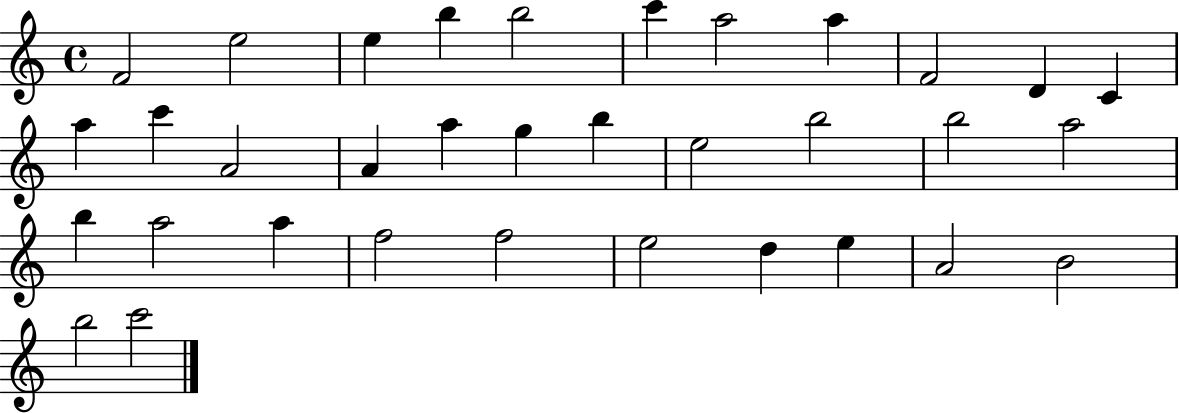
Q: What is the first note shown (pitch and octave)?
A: F4